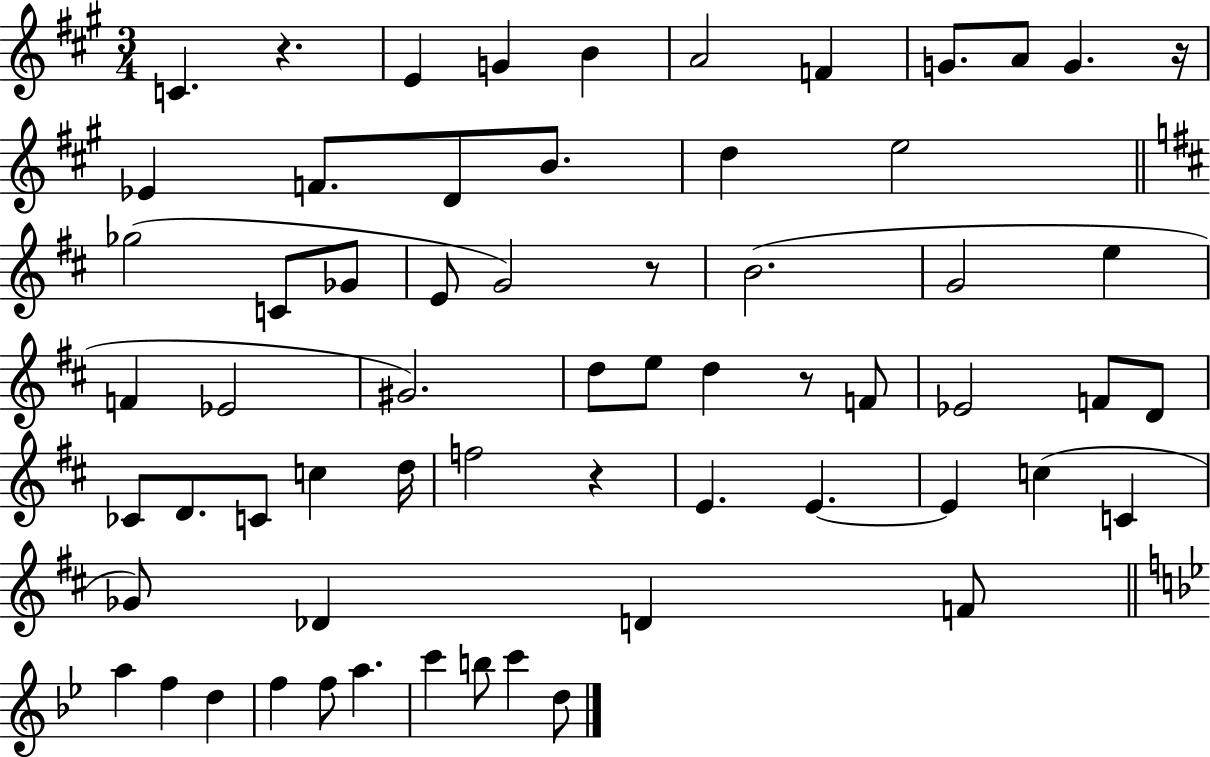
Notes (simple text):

C4/q. R/q. E4/q G4/q B4/q A4/h F4/q G4/e. A4/e G4/q. R/s Eb4/q F4/e. D4/e B4/e. D5/q E5/h Gb5/h C4/e Gb4/e E4/e G4/h R/e B4/h. G4/h E5/q F4/q Eb4/h G#4/h. D5/e E5/e D5/q R/e F4/e Eb4/h F4/e D4/e Cb4/e D4/e. C4/e C5/q D5/s F5/h R/q E4/q. E4/q. E4/q C5/q C4/q Gb4/e Db4/q D4/q F4/e A5/q F5/q D5/q F5/q F5/e A5/q. C6/q B5/e C6/q D5/e